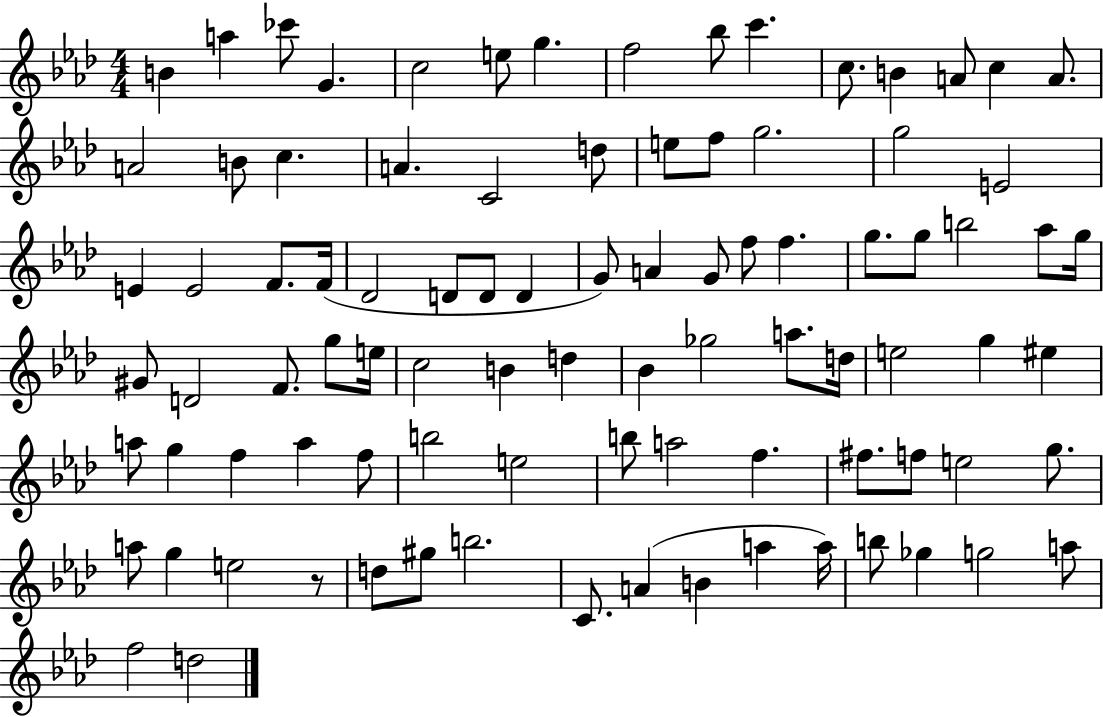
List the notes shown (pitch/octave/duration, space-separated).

B4/q A5/q Cb6/e G4/q. C5/h E5/e G5/q. F5/h Bb5/e C6/q. C5/e. B4/q A4/e C5/q A4/e. A4/h B4/e C5/q. A4/q. C4/h D5/e E5/e F5/e G5/h. G5/h E4/h E4/q E4/h F4/e. F4/s Db4/h D4/e D4/e D4/q G4/e A4/q G4/e F5/e F5/q. G5/e. G5/e B5/h Ab5/e G5/s G#4/e D4/h F4/e. G5/e E5/s C5/h B4/q D5/q Bb4/q Gb5/h A5/e. D5/s E5/h G5/q E#5/q A5/e G5/q F5/q A5/q F5/e B5/h E5/h B5/e A5/h F5/q. F#5/e. F5/e E5/h G5/e. A5/e G5/q E5/h R/e D5/e G#5/e B5/h. C4/e. A4/q B4/q A5/q A5/s B5/e Gb5/q G5/h A5/e F5/h D5/h